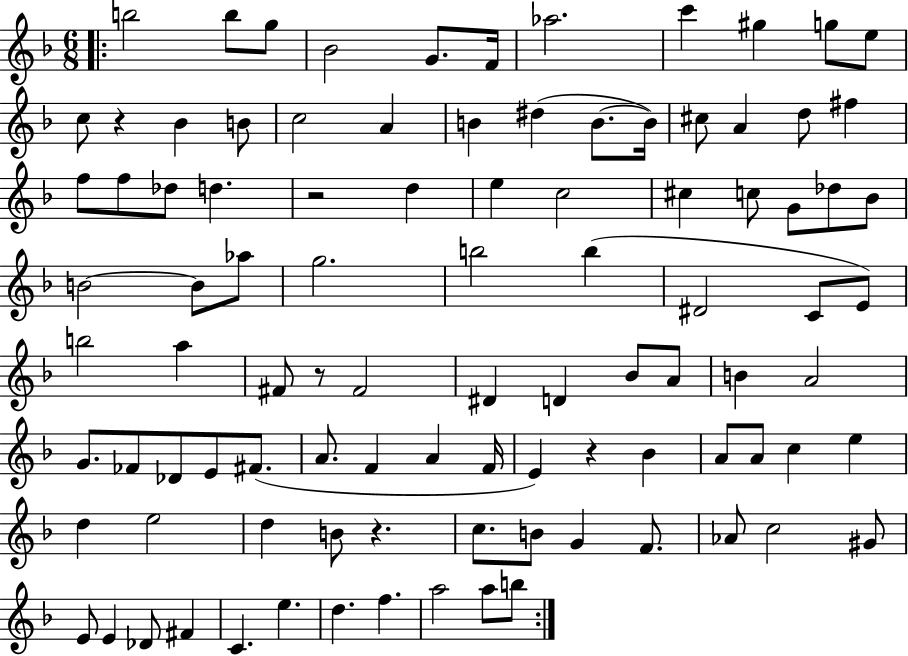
B5/h B5/e G5/e Bb4/h G4/e. F4/s Ab5/h. C6/q G#5/q G5/e E5/e C5/e R/q Bb4/q B4/e C5/h A4/q B4/q D#5/q B4/e. B4/s C#5/e A4/q D5/e F#5/q F5/e F5/e Db5/e D5/q. R/h D5/q E5/q C5/h C#5/q C5/e G4/e Db5/e Bb4/e B4/h B4/e Ab5/e G5/h. B5/h B5/q D#4/h C4/e E4/e B5/h A5/q F#4/e R/e F#4/h D#4/q D4/q Bb4/e A4/e B4/q A4/h G4/e. Fb4/e Db4/e E4/e F#4/e. A4/e. F4/q A4/q F4/s E4/q R/q Bb4/q A4/e A4/e C5/q E5/q D5/q E5/h D5/q B4/e R/q. C5/e. B4/e G4/q F4/e. Ab4/e C5/h G#4/e E4/e E4/q Db4/e F#4/q C4/q. E5/q. D5/q. F5/q. A5/h A5/e B5/e